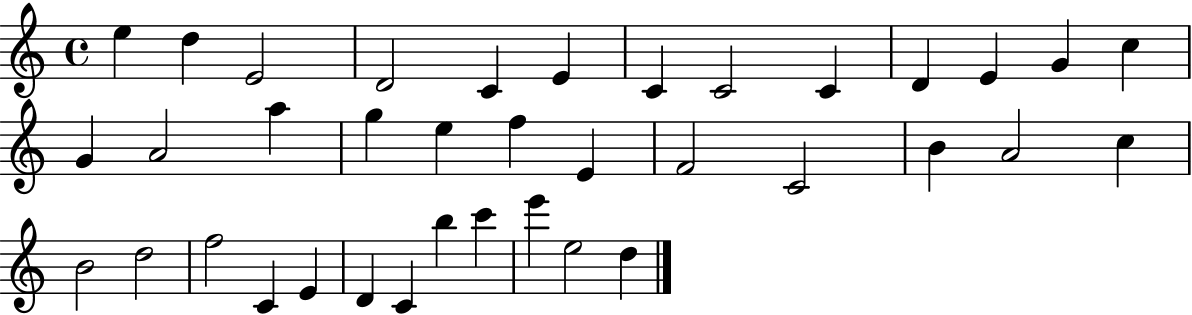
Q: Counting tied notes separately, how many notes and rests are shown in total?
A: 37